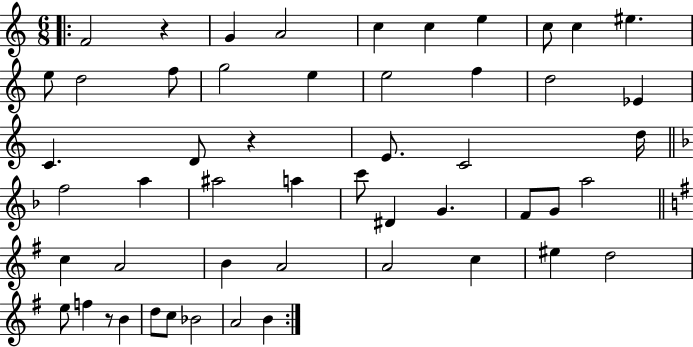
F4/h R/q G4/q A4/h C5/q C5/q E5/q C5/e C5/q E#5/q. E5/e D5/h F5/e G5/h E5/q E5/h F5/q D5/h Eb4/q C4/q. D4/e R/q E4/e. C4/h D5/s F5/h A5/q A#5/h A5/q C6/e D#4/q G4/q. F4/e G4/e A5/h C5/q A4/h B4/q A4/h A4/h C5/q E#5/q D5/h E5/e F5/q R/e B4/q D5/e C5/e Bb4/h A4/h B4/q